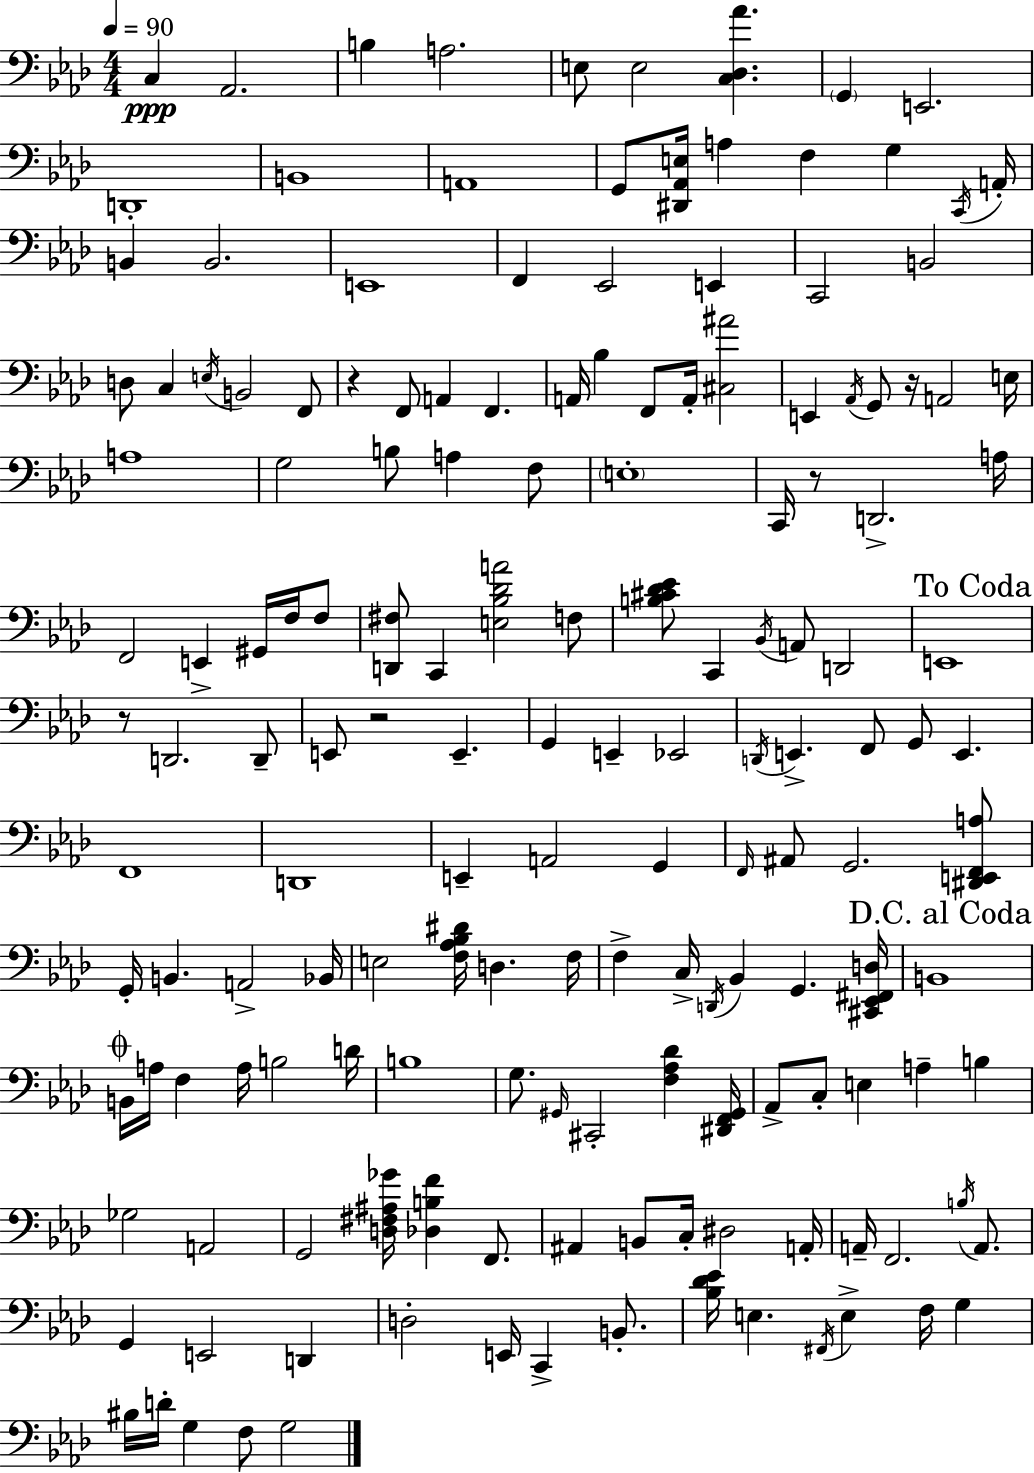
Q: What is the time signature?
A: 4/4